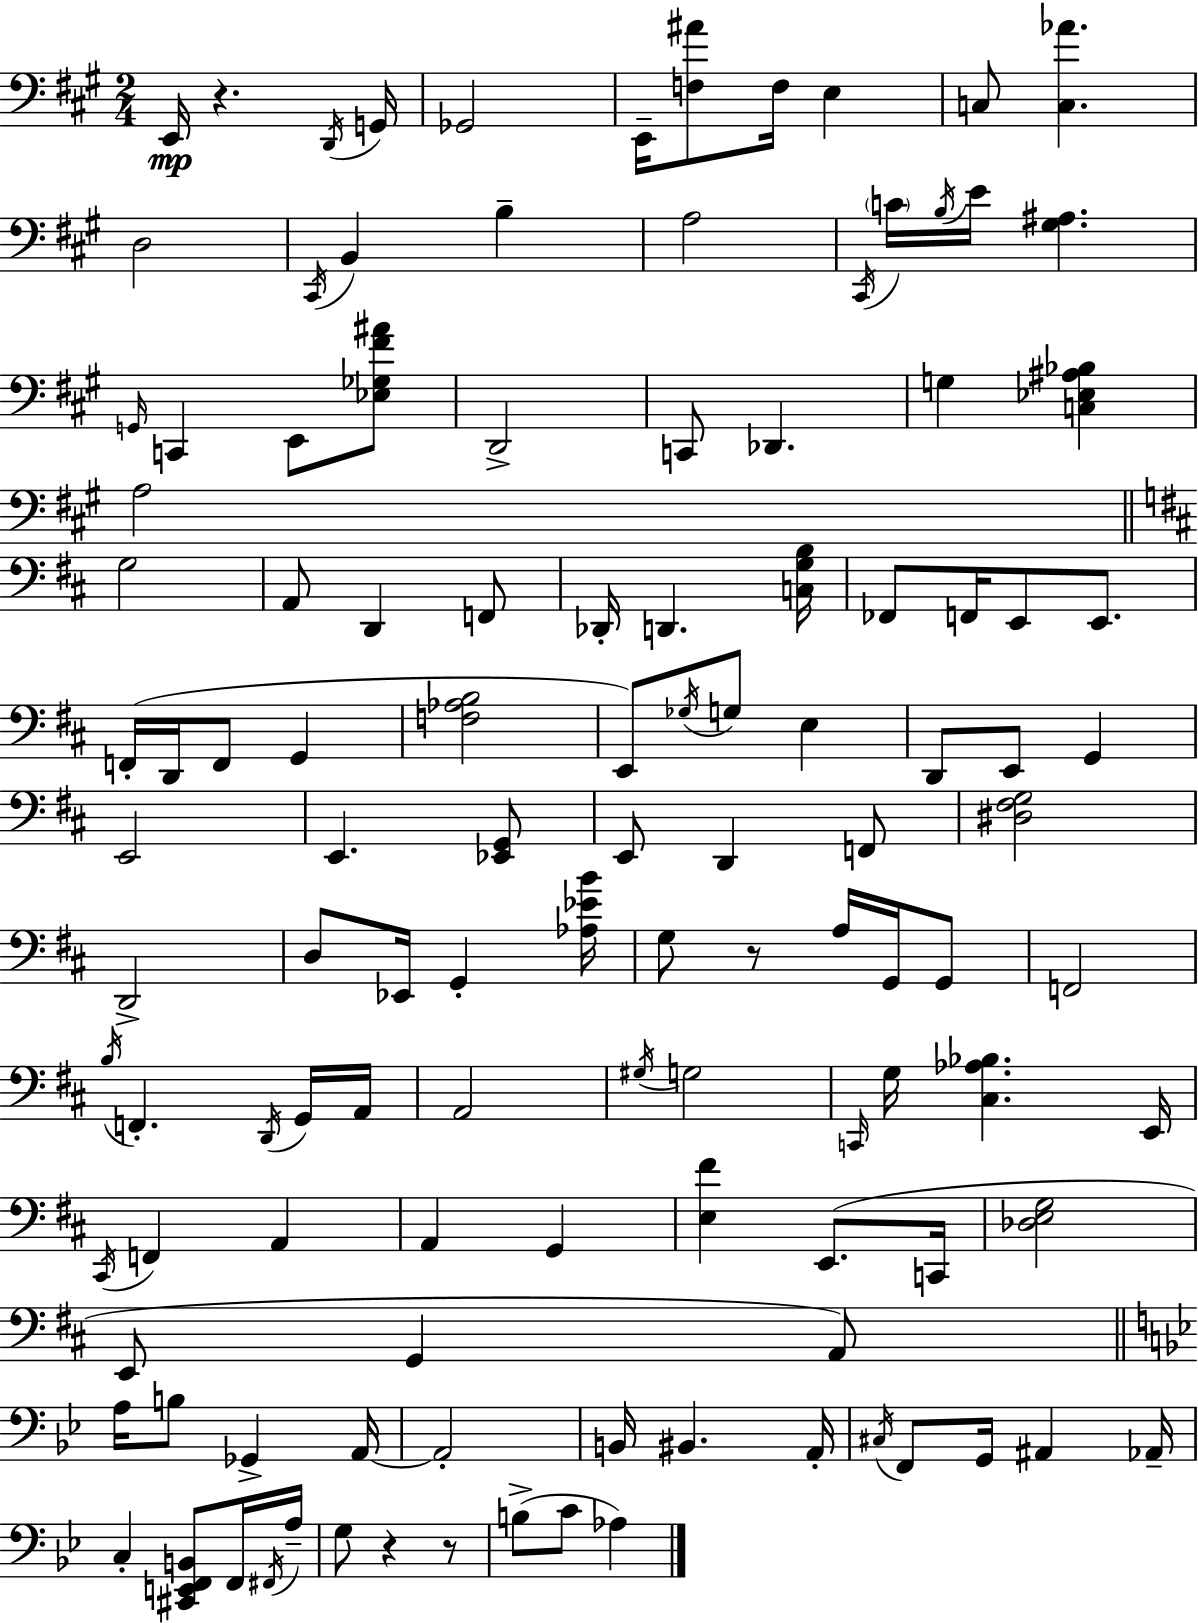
E2/s R/q. {D2/s} G2/s Gb2/h E2/s [F3,A#4]/e F3/s E3/q C3/e [C3,Ab4]/q. D3/h {C#2/s} B2/q B3/q A3/h {C#2/s} C4/s {B3/s} E4/s [G#3,A#3]/q. {G2/s} C2/q E2/e [Eb3,Gb3,F#4,A#4]/e D2/h C2/e Db2/q. G3/q [C3,Eb3,A#3,Bb3]/q A3/h G3/h A2/e D2/q F2/e Db2/s D2/q. [C3,G3,B3]/s Fb2/e F2/s E2/e E2/e. F2/s D2/s F2/e G2/q [F3,Ab3,B3]/h E2/e {Gb3/s} G3/e E3/q D2/e E2/e G2/q E2/h E2/q. [Eb2,G2]/e E2/e D2/q F2/e [D#3,F#3,G3]/h D2/h D3/e Eb2/s G2/q [Ab3,Eb4,B4]/s G3/e R/e A3/s G2/s G2/e F2/h {B3/s} F2/q. {D2/s} G2/s A2/s A2/h {G#3/s} G3/h {C2/s} G3/s [C#3,Ab3,Bb3]/q. E2/s {C#2/s} F2/q A2/q A2/q G2/q [E3,F#4]/q E2/e. C2/s [Db3,E3,G3]/h E2/e G2/q A2/e A3/s B3/e Gb2/q A2/s A2/h B2/s B#2/q. A2/s {C#3/s} F2/e G2/s A#2/q Ab2/s C3/q [C#2,E2,F2,B2]/e F2/s {F#2/s} A3/s G3/e R/q R/e B3/e C4/e Ab3/q